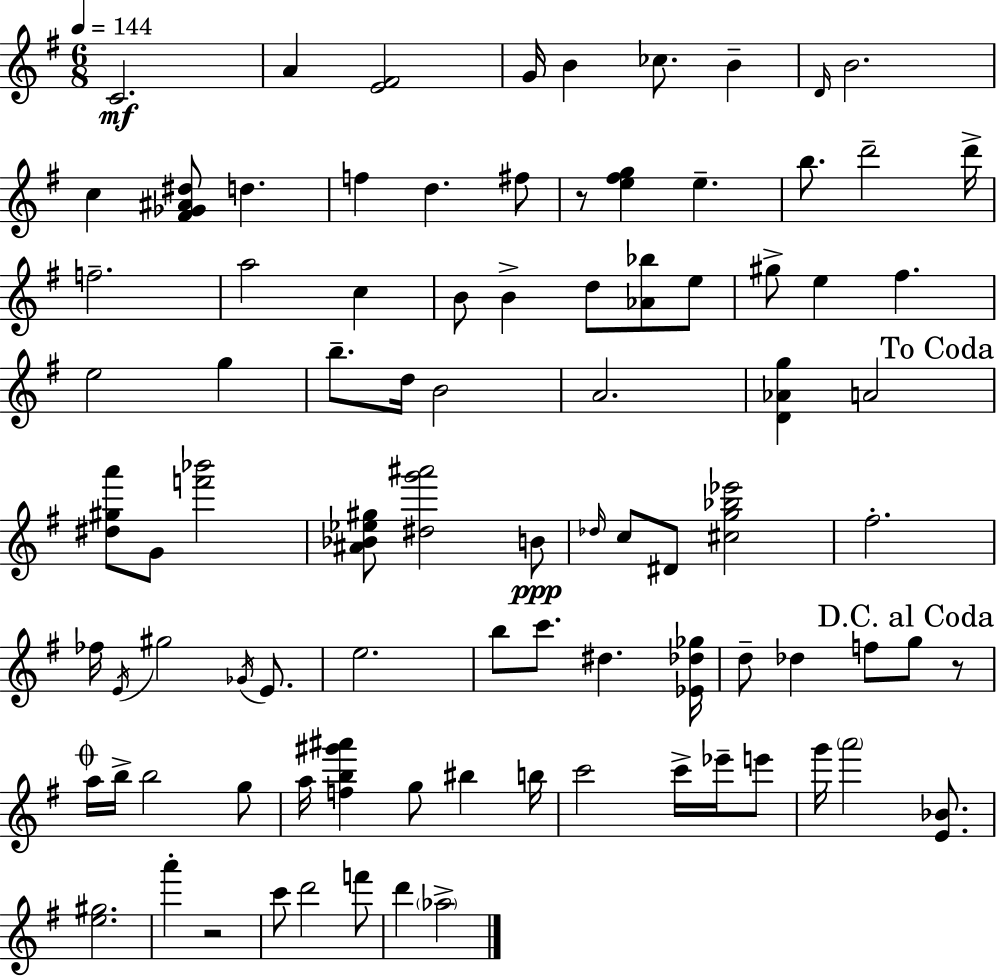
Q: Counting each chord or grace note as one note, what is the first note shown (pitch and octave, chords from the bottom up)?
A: C4